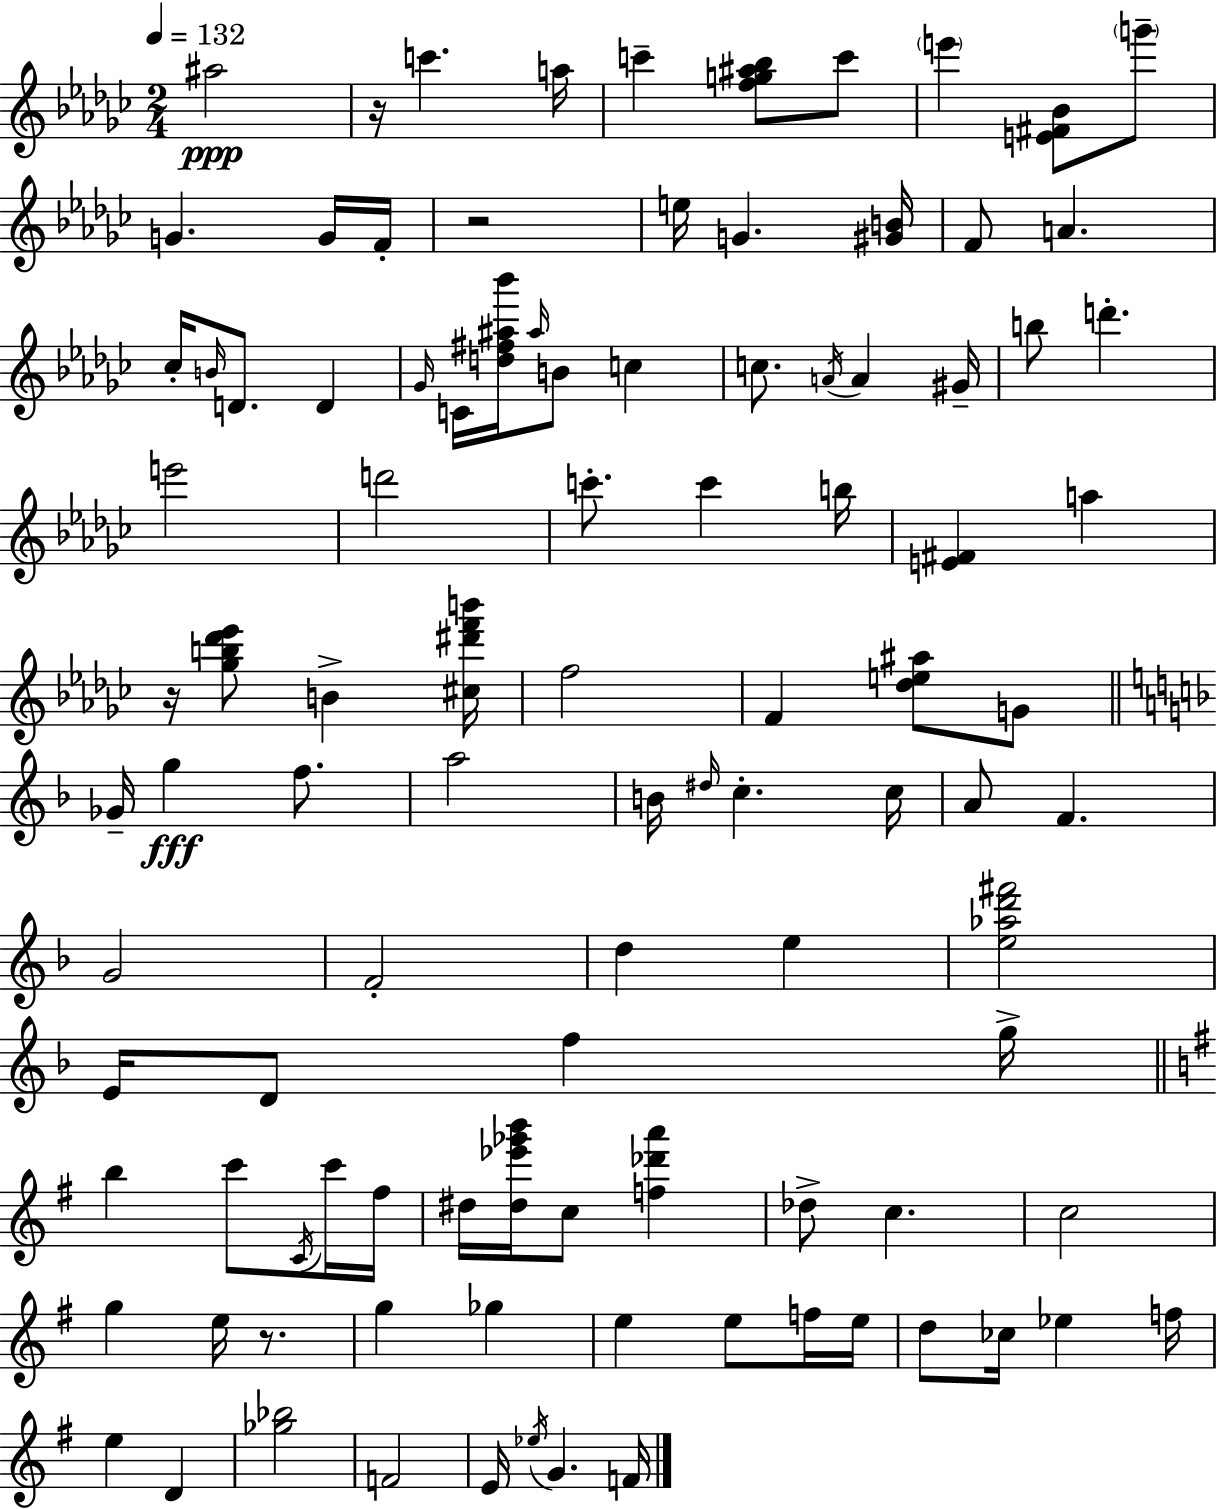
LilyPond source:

{
  \clef treble
  \numericTimeSignature
  \time 2/4
  \key ees \minor
  \tempo 4 = 132
  ais''2\ppp | r16 c'''4. a''16 | c'''4-- <f'' g'' ais'' bes''>8 c'''8 | \parenthesize e'''4 <e' fis' bes'>8 \parenthesize g'''8-- | \break g'4. g'16 f'16-. | r2 | e''16 g'4. <gis' b'>16 | f'8 a'4. | \break ces''16-. \grace { b'16 } d'8. d'4 | \grace { ges'16 } c'16 <d'' fis'' ais'' bes'''>16 \grace { ais''16 } b'8 c''4 | c''8. \acciaccatura { a'16 } a'4 gis'16-- | b''8 d'''4.-. | \break e'''2 | d'''2 | c'''8.-. c'''4 b''16 | <e' fis'>4 a''4 | \break r16 <ges'' b'' des''' ees'''>8 b'4-> <cis'' dis''' f''' b'''>16 | f''2 | f'4 <des'' e'' ais''>8 g'8 | \bar "||" \break \key f \major ges'16-- g''4\fff f''8. | a''2 | b'16 \grace { dis''16 } c''4.-. c''16 | a'8 f'4. | \break g'2 | f'2-. | d''4 e''4 | <e'' aes'' d''' fis'''>2 | \break e'16 d'8 f''4 g''16-> | \bar "||" \break \key g \major b''4 c'''8 \acciaccatura { c'16 } c'''16 fis''16 | dis''16 <dis'' ees''' ges''' b'''>16 c''8 <f'' des''' a'''>4 | des''8-> c''4. | c''2 | \break g''4 e''16 r8. | g''4 ges''4 | e''4 e''8 f''16 e''16 | d''8 ces''16 ees''4 f''16 | \break e''4 d'4 | <ges'' bes''>2 | f'2 | e'16 \acciaccatura { ees''16 } g'4. f'16 | \break \bar "|."
}